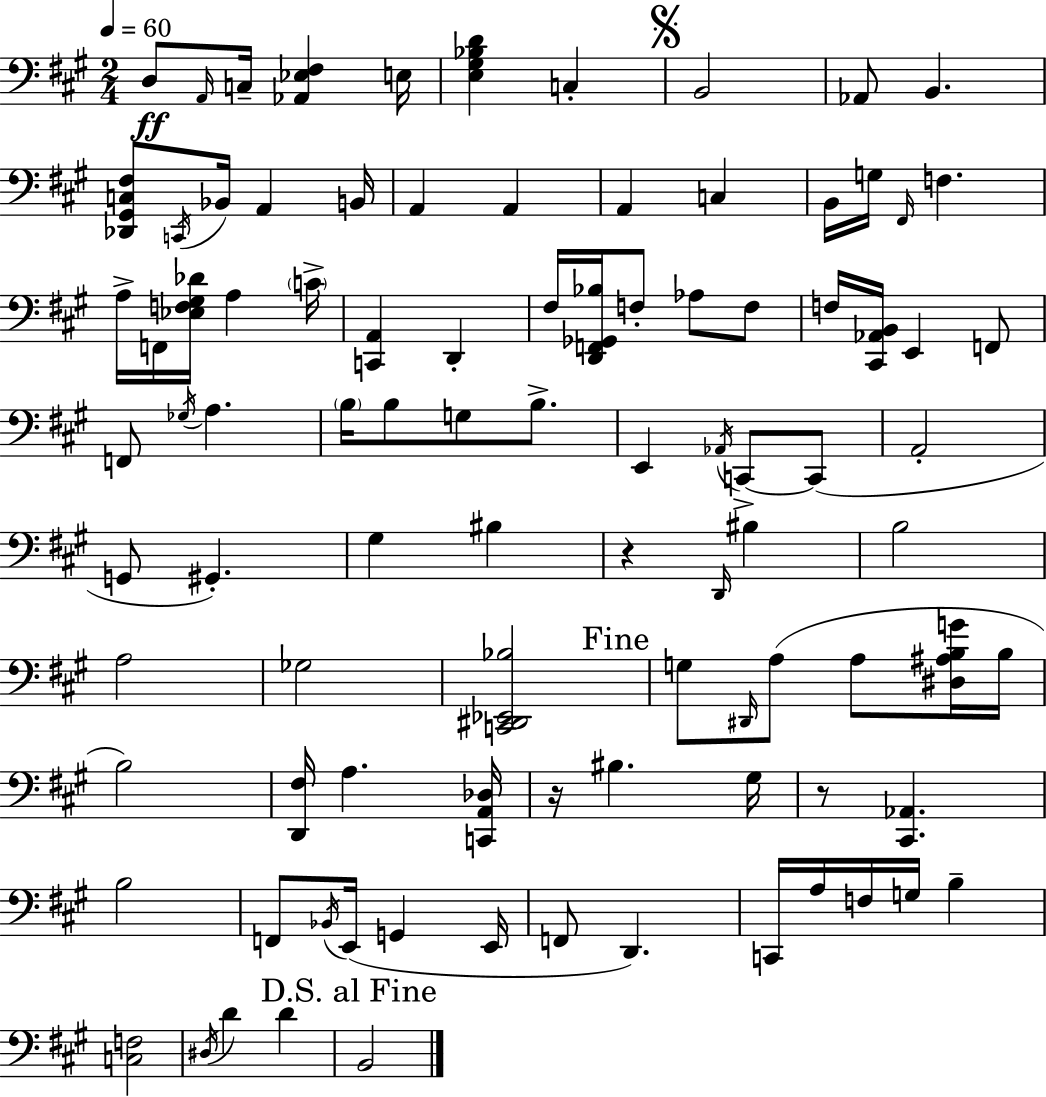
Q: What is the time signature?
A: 2/4